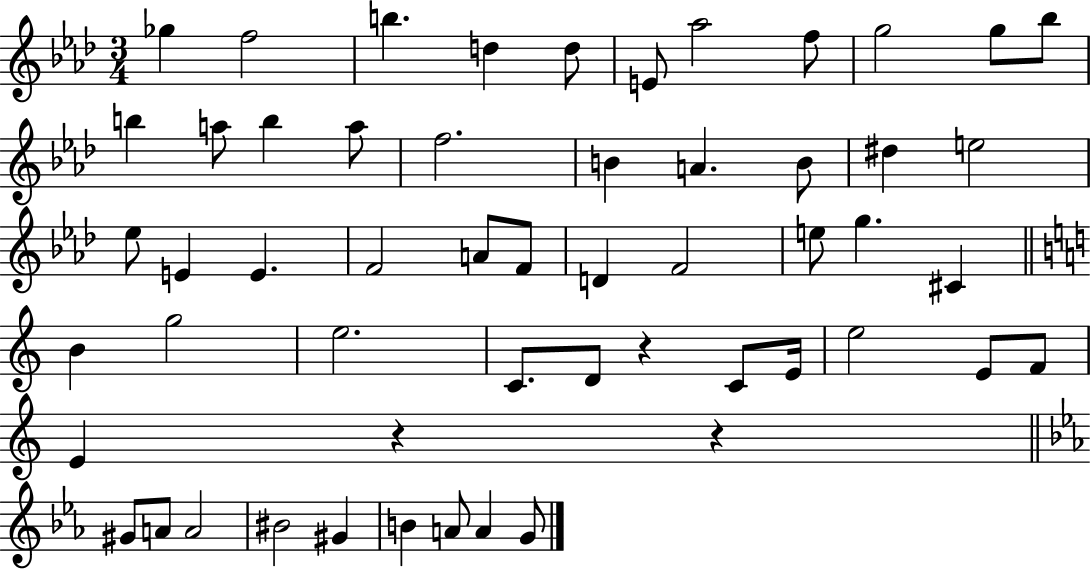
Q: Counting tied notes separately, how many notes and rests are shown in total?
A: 55